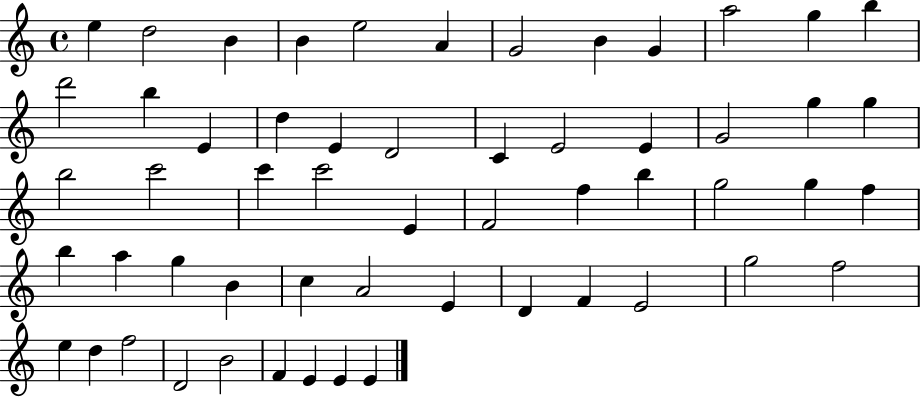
E5/q D5/h B4/q B4/q E5/h A4/q G4/h B4/q G4/q A5/h G5/q B5/q D6/h B5/q E4/q D5/q E4/q D4/h C4/q E4/h E4/q G4/h G5/q G5/q B5/h C6/h C6/q C6/h E4/q F4/h F5/q B5/q G5/h G5/q F5/q B5/q A5/q G5/q B4/q C5/q A4/h E4/q D4/q F4/q E4/h G5/h F5/h E5/q D5/q F5/h D4/h B4/h F4/q E4/q E4/q E4/q